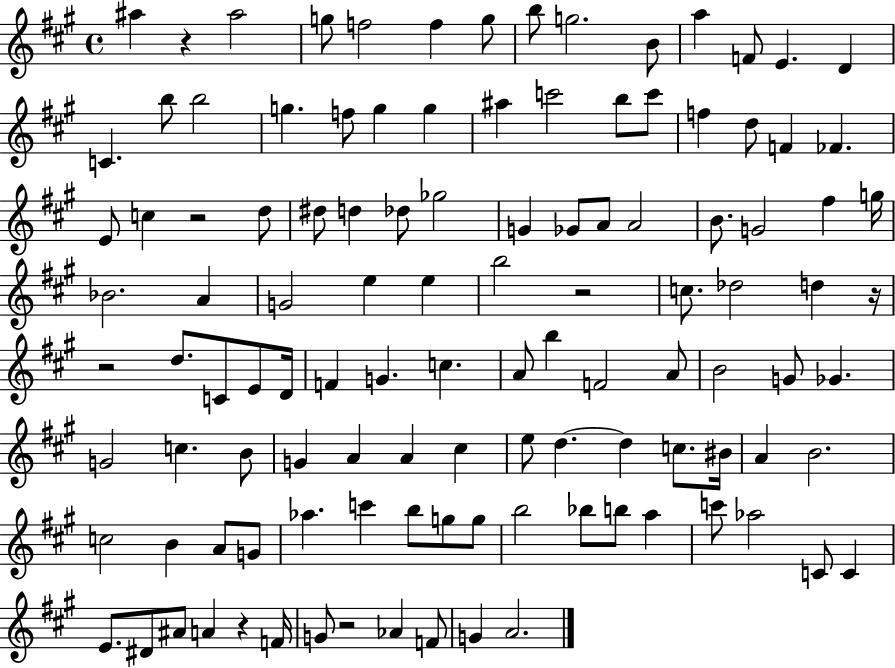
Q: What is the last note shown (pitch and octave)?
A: A4